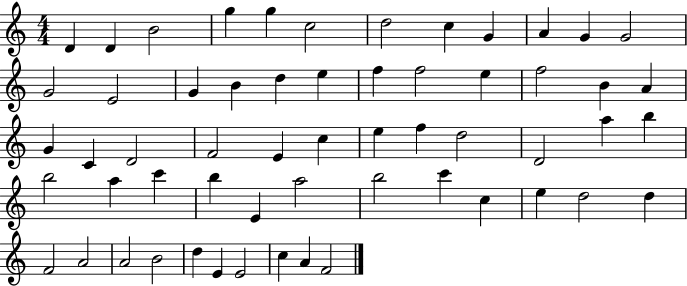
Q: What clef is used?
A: treble